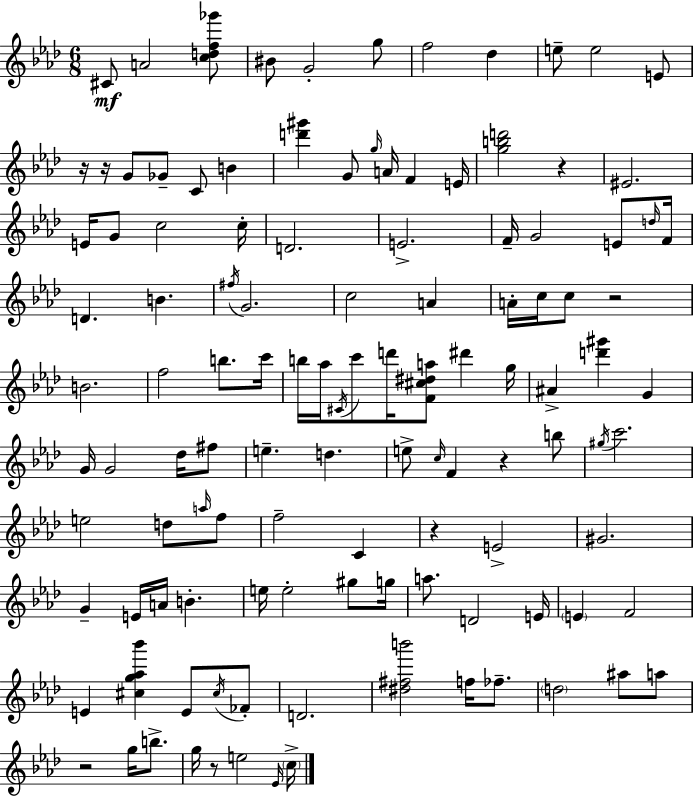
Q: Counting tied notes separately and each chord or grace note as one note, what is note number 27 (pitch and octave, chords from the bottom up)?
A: C5